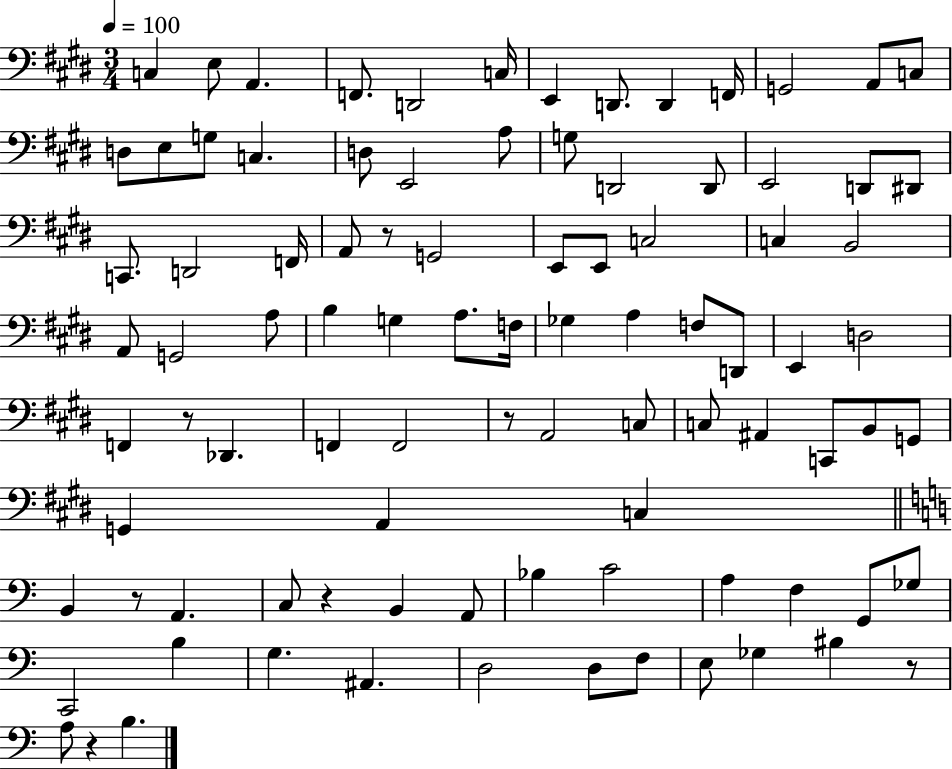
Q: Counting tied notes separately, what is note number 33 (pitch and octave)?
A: E2